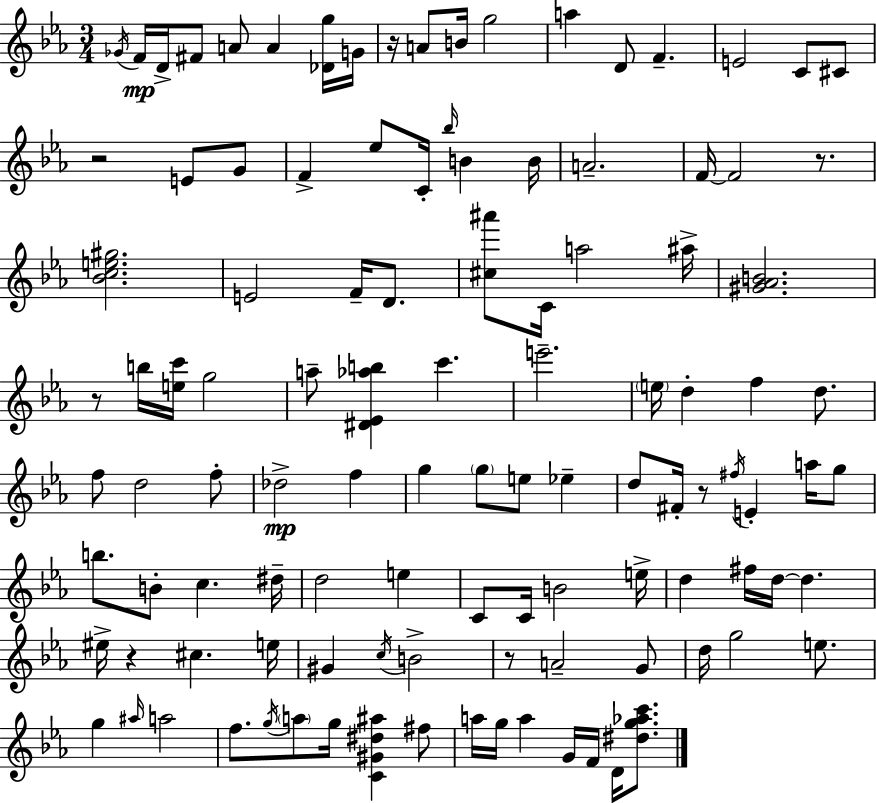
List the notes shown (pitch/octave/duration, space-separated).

{Gb4/s} F4/s D4/s F#4/e A4/e A4/q [Db4,G5]/s G4/s R/s A4/e B4/s G5/h A5/q D4/e F4/q. E4/h C4/e C#4/e R/h E4/e G4/e F4/q Eb5/e C4/s {Bb5/s} B4/q B4/s A4/h. F4/s F4/h R/e. [Bb4,C5,E5,G#5]/h. E4/h F4/s D4/e. [C#5,A#6]/e C4/s A5/h A#5/s [G#4,Ab4,B4]/h. R/e B5/s [E5,C6]/s G5/h A5/e [D#4,Eb4,Ab5,B5]/q C6/q. E6/h. E5/s D5/q F5/q D5/e. F5/e D5/h F5/e Db5/h F5/q G5/q G5/e E5/e Eb5/q D5/e F#4/s R/e {F#5/s} E4/q A5/s G5/e B5/e. B4/e C5/q. D#5/s D5/h E5/q C4/e C4/s B4/h E5/s D5/q F#5/s D5/s D5/q. E#5/s R/q C#5/q. E5/s G#4/q {C5/s} B4/h R/e A4/h G4/e D5/s G5/h E5/e. G5/q {A#5/s} A5/h F5/e. {G5/s} A5/e G5/s [C4,G#4,D#5,A#5]/q F#5/e A5/s G5/s A5/q G4/s F4/s D4/s [D#5,G5,Ab5,C6]/e.